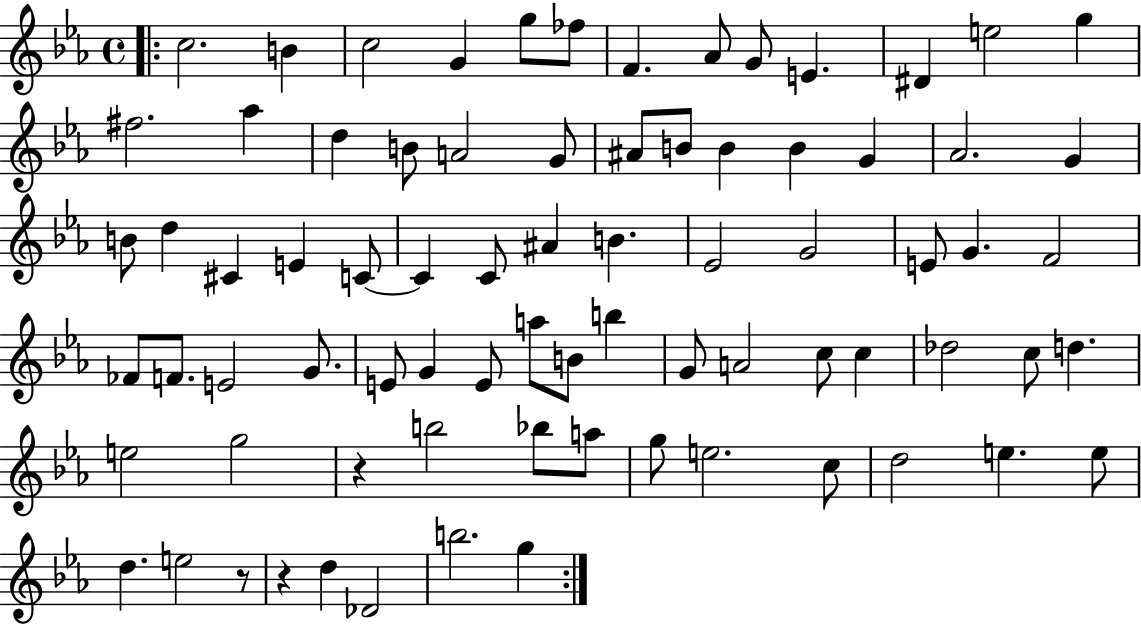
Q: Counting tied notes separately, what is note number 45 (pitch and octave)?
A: E4